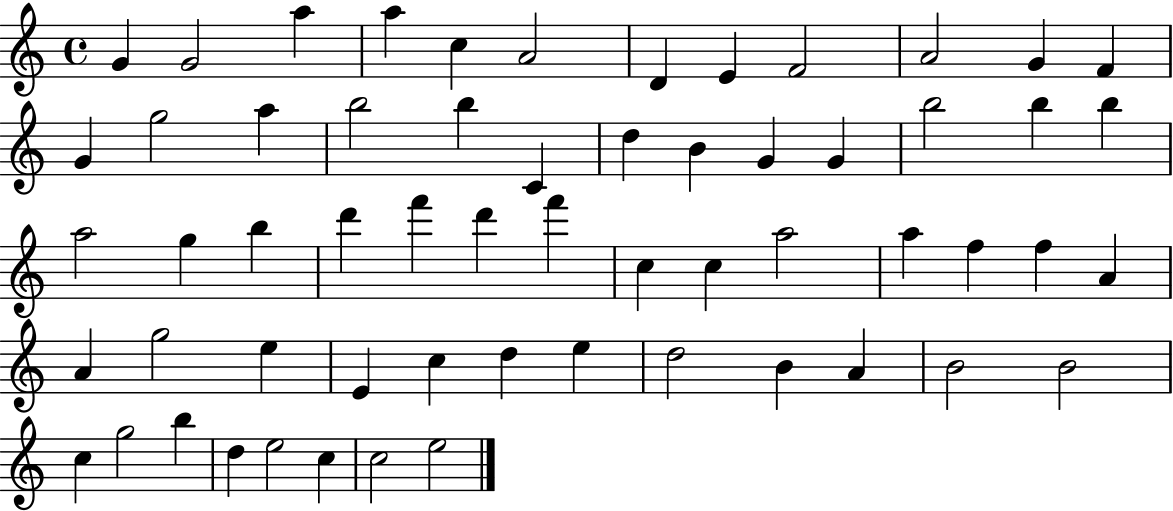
G4/q G4/h A5/q A5/q C5/q A4/h D4/q E4/q F4/h A4/h G4/q F4/q G4/q G5/h A5/q B5/h B5/q C4/q D5/q B4/q G4/q G4/q B5/h B5/q B5/q A5/h G5/q B5/q D6/q F6/q D6/q F6/q C5/q C5/q A5/h A5/q F5/q F5/q A4/q A4/q G5/h E5/q E4/q C5/q D5/q E5/q D5/h B4/q A4/q B4/h B4/h C5/q G5/h B5/q D5/q E5/h C5/q C5/h E5/h